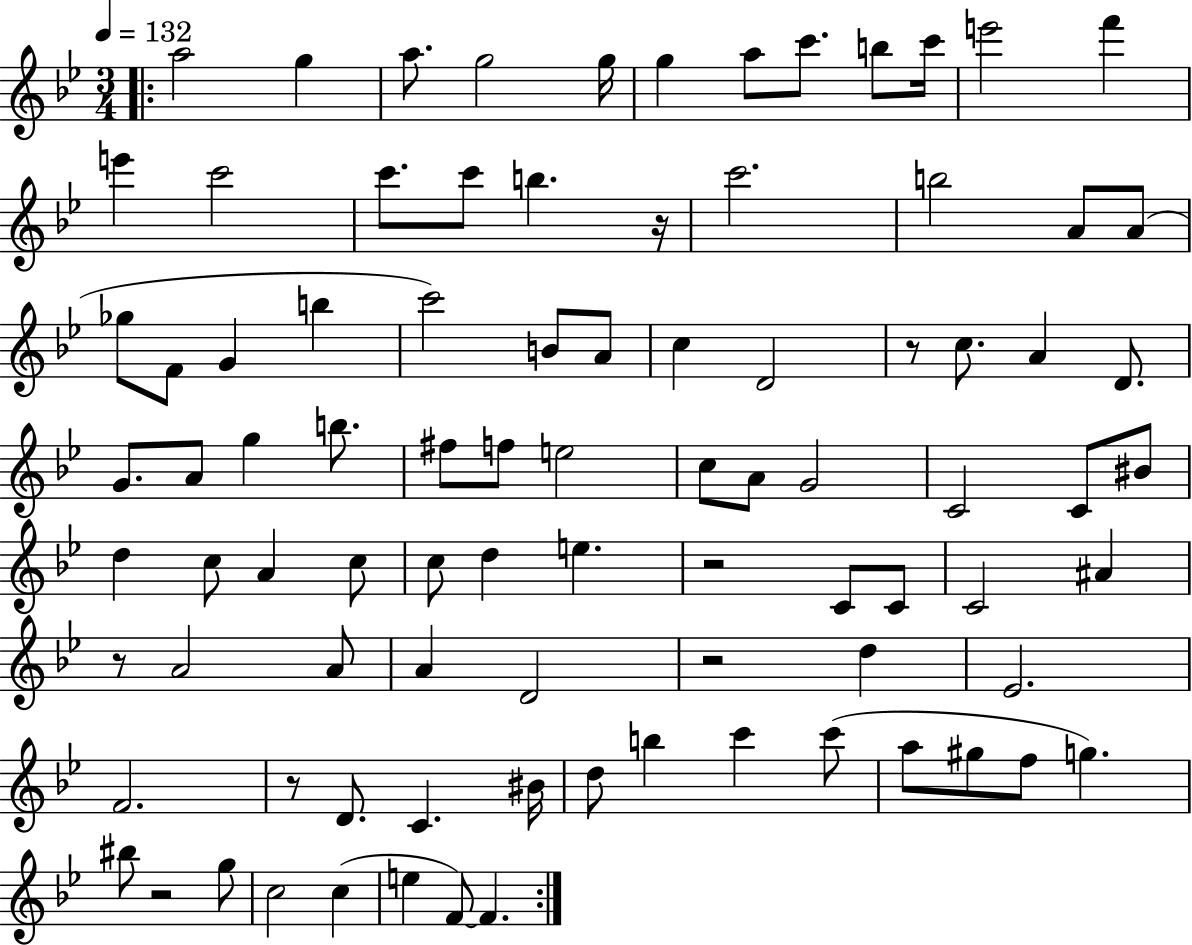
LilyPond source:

{
  \clef treble
  \numericTimeSignature
  \time 3/4
  \key bes \major
  \tempo 4 = 132
  \repeat volta 2 { \bar ".|:" a''2 g''4 | a''8. g''2 g''16 | g''4 a''8 c'''8. b''8 c'''16 | e'''2 f'''4 | \break e'''4 c'''2 | c'''8. c'''8 b''4. r16 | c'''2. | b''2 a'8 a'8( | \break ges''8 f'8 g'4 b''4 | c'''2) b'8 a'8 | c''4 d'2 | r8 c''8. a'4 d'8. | \break g'8. a'8 g''4 b''8. | fis''8 f''8 e''2 | c''8 a'8 g'2 | c'2 c'8 bis'8 | \break d''4 c''8 a'4 c''8 | c''8 d''4 e''4. | r2 c'8 c'8 | c'2 ais'4 | \break r8 a'2 a'8 | a'4 d'2 | r2 d''4 | ees'2. | \break f'2. | r8 d'8. c'4. bis'16 | d''8 b''4 c'''4 c'''8( | a''8 gis''8 f''8 g''4.) | \break bis''8 r2 g''8 | c''2 c''4( | e''4 f'8~) f'4. | }
}